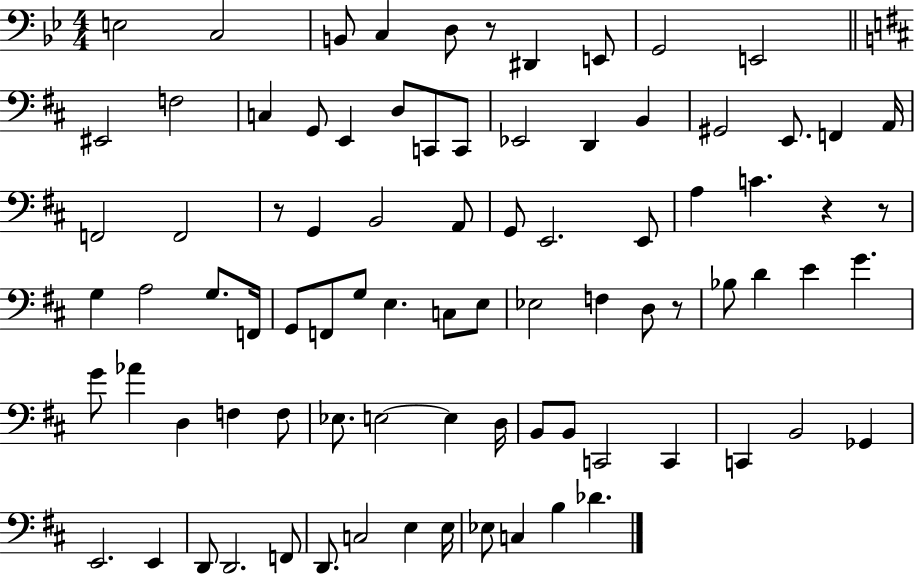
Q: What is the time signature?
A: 4/4